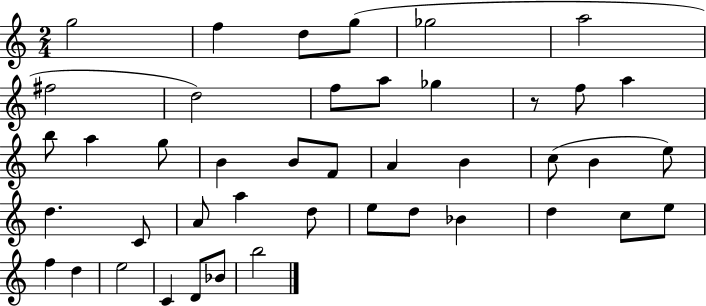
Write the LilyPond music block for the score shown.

{
  \clef treble
  \numericTimeSignature
  \time 2/4
  \key c \major
  g''2 | f''4 d''8 g''8( | ges''2 | a''2 | \break fis''2 | d''2) | f''8 a''8 ges''4 | r8 f''8 a''4 | \break b''8 a''4 g''8 | b'4 b'8 f'8 | a'4 b'4 | c''8( b'4 e''8) | \break d''4. c'8 | a'8 a''4 d''8 | e''8 d''8 bes'4 | d''4 c''8 e''8 | \break f''4 d''4 | e''2 | c'4 d'8 bes'8 | b''2 | \break \bar "|."
}